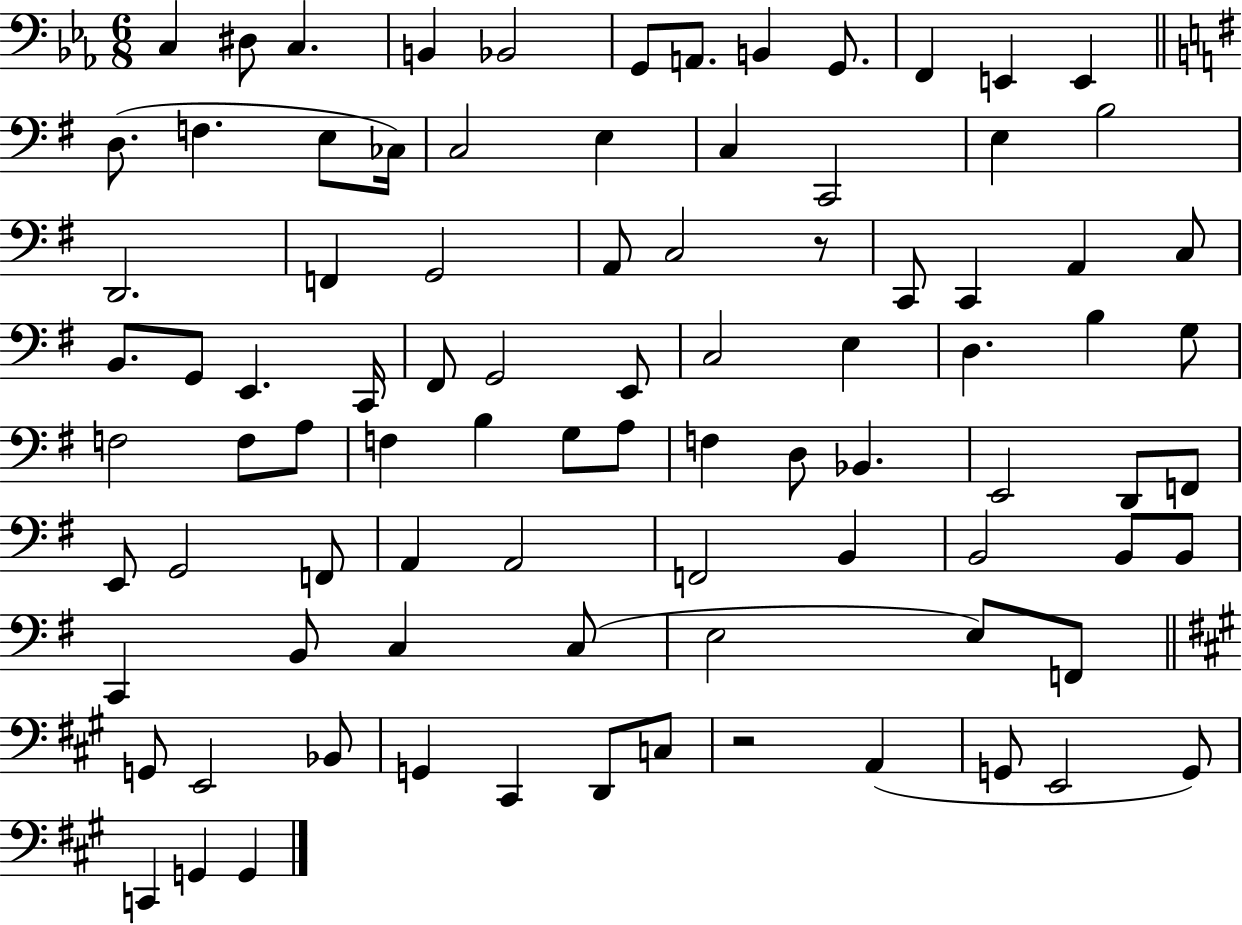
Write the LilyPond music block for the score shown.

{
  \clef bass
  \numericTimeSignature
  \time 6/8
  \key ees \major
  c4 dis8 c4. | b,4 bes,2 | g,8 a,8. b,4 g,8. | f,4 e,4 e,4 | \break \bar "||" \break \key e \minor d8.( f4. e8 ces16) | c2 e4 | c4 c,2 | e4 b2 | \break d,2. | f,4 g,2 | a,8 c2 r8 | c,8 c,4 a,4 c8 | \break b,8. g,8 e,4. c,16 | fis,8 g,2 e,8 | c2 e4 | d4. b4 g8 | \break f2 f8 a8 | f4 b4 g8 a8 | f4 d8 bes,4. | e,2 d,8 f,8 | \break e,8 g,2 f,8 | a,4 a,2 | f,2 b,4 | b,2 b,8 b,8 | \break c,4 b,8 c4 c8( | e2 e8) f,8 | \bar "||" \break \key a \major g,8 e,2 bes,8 | g,4 cis,4 d,8 c8 | r2 a,4( | g,8 e,2 g,8) | \break c,4 g,4 g,4 | \bar "|."
}